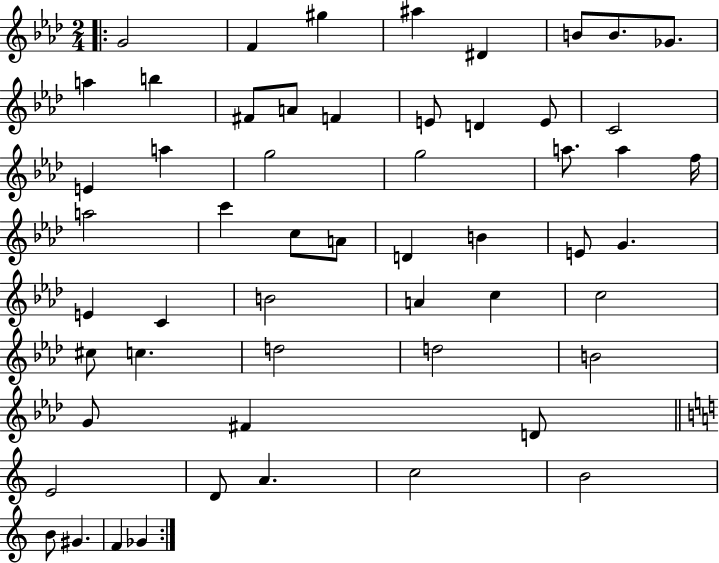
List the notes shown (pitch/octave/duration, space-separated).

G4/h F4/q G#5/q A#5/q D#4/q B4/e B4/e. Gb4/e. A5/q B5/q F#4/e A4/e F4/q E4/e D4/q E4/e C4/h E4/q A5/q G5/h G5/h A5/e. A5/q F5/s A5/h C6/q C5/e A4/e D4/q B4/q E4/e G4/q. E4/q C4/q B4/h A4/q C5/q C5/h C#5/e C5/q. D5/h D5/h B4/h G4/e F#4/q D4/e E4/h D4/e A4/q. C5/h B4/h B4/e G#4/q. F4/q Gb4/q